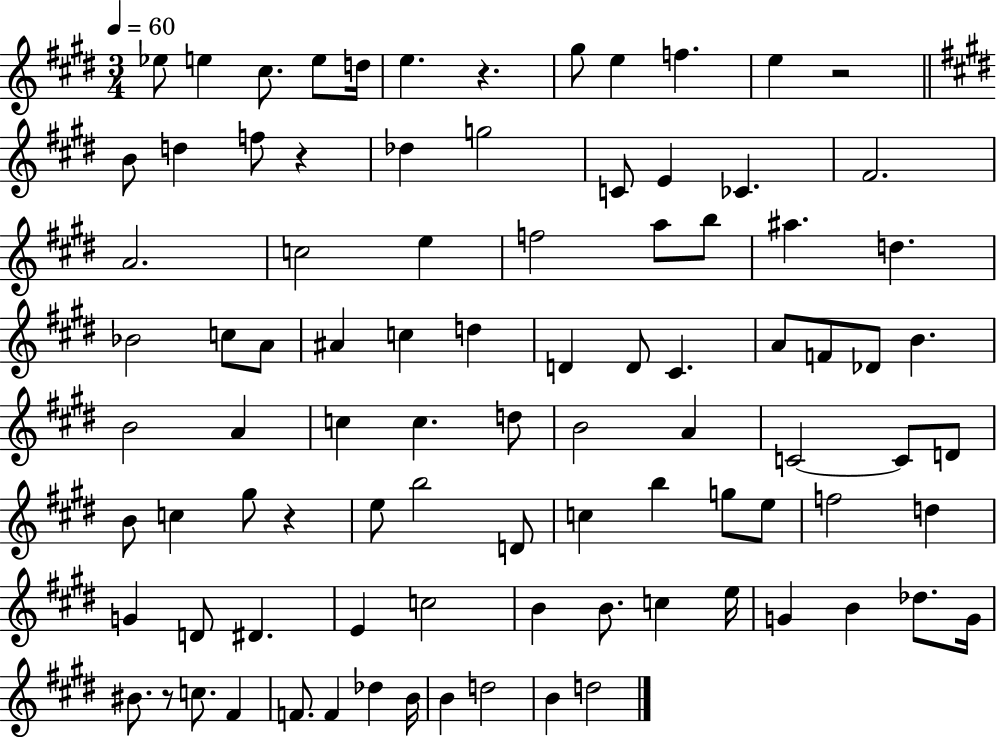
X:1
T:
M:3/4
L:1/8
Q:1/4=60
K:E
_e =e2 c3/2 =e =d/2 | e3 z3 | g e2 =f3 | e2 z4 ||
K:E
B =d2 =f z2 | _d2 =g4 | =C E2 _C3 | F6 |
A6 | =c4 e2 | =f4 a b | ^a3 =d3 |
_B4 =c A | ^A2 =c2 =d2 | =D2 =D C3 | A =F _D B3 |
B4 A2 | =c2 =c3 =d | B4 A2 | =C4- =C =D |
B =c2 g z2 | e b4 =D | =c2 b2 =g e | =f4 =d2 |
=G2 =D ^D3 | E2 =c4 | B2 B3/2 =c2 e/2 | =G2 B2 _d3/2 =G/2 |
^B3/2 z =c3/2 F2 | =F3/2 =F2 _d2 B/2 | B2 =d4 | B2 =d4 |]